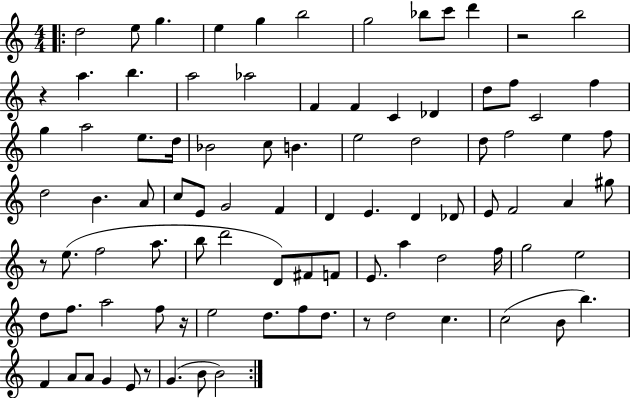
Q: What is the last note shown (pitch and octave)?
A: B4